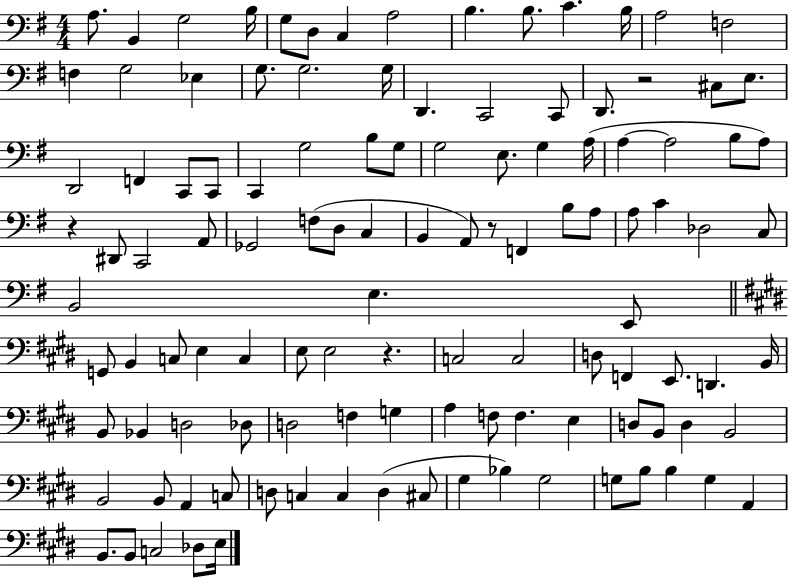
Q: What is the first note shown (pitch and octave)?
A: A3